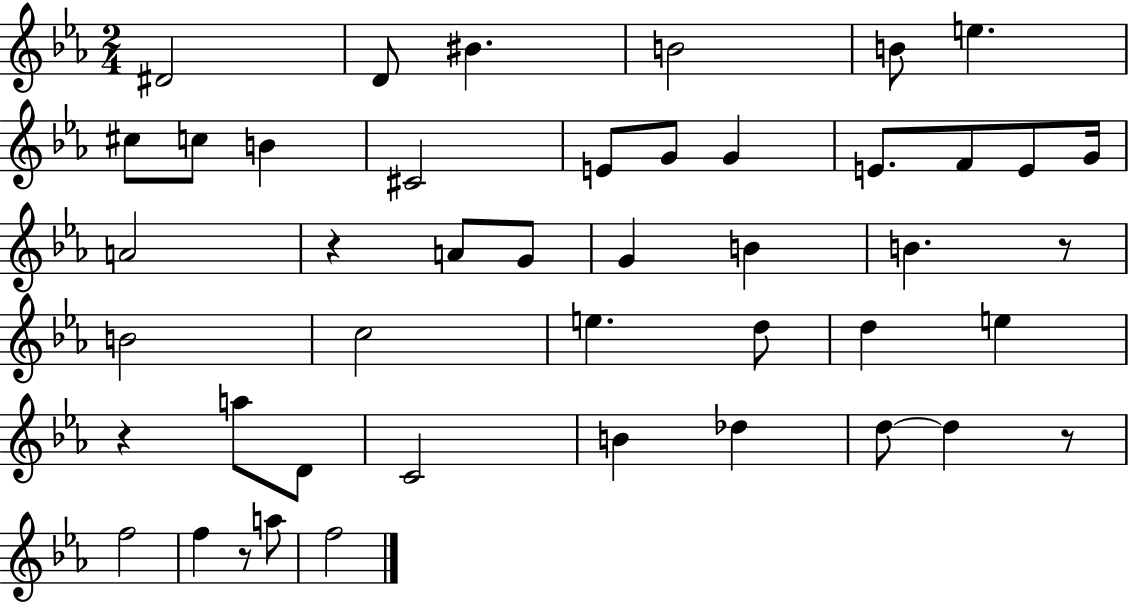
{
  \clef treble
  \numericTimeSignature
  \time 2/4
  \key ees \major
  dis'2 | d'8 bis'4. | b'2 | b'8 e''4. | \break cis''8 c''8 b'4 | cis'2 | e'8 g'8 g'4 | e'8. f'8 e'8 g'16 | \break a'2 | r4 a'8 g'8 | g'4 b'4 | b'4. r8 | \break b'2 | c''2 | e''4. d''8 | d''4 e''4 | \break r4 a''8 d'8 | c'2 | b'4 des''4 | d''8~ d''4 r8 | \break f''2 | f''4 r8 a''8 | f''2 | \bar "|."
}